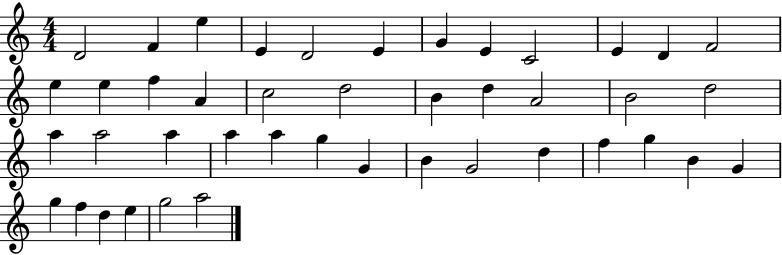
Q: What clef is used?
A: treble